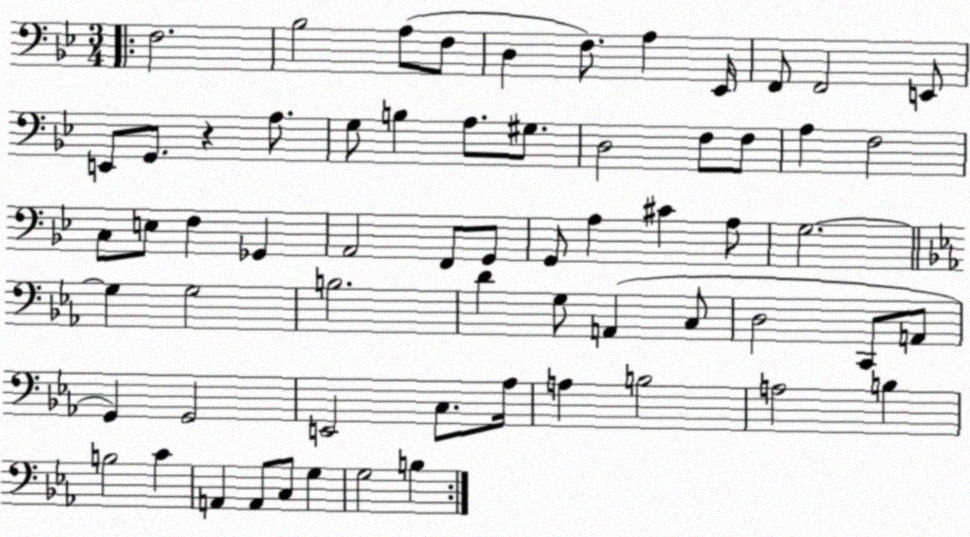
X:1
T:
M:3/4
L:1/8
K:Bb clef=bass
|: F,6 | B,4 (A, F, | D,2 F,3/2) A,2 E,,/2 | F,, F,,4 =E,, |
=E,, G,,3/2 z2 A,3/2 | G, =B,2 A,3/2 ^G,3/2 | D,4 F, F, | A,2 F,4 |
C, =E, F,2 _G,,2 | A,,4 F,, G,, | G,, A,2 ^C2 A, | G,6- ||
K:Cm clef=bass
G,2 G,4 | =B,6 | D2 G, (=A,,2 C, | D,4 C,, =A,, |
G,,2) G,,4 | =E,,4 C,3/2 A,/2 | =A,2 =B,4 | =A,4 =B,2 |
=B,4 C2 | =A,,2 =A,, C, G,2 | G,4 =B,2 :|